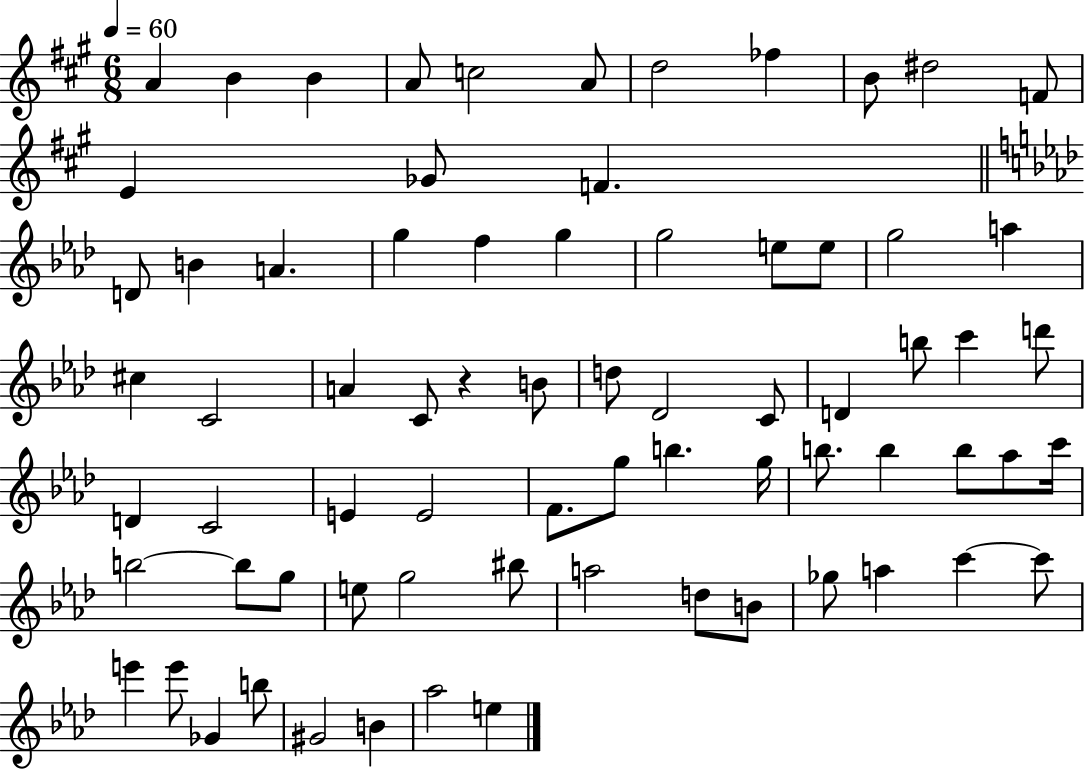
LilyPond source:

{
  \clef treble
  \numericTimeSignature
  \time 6/8
  \key a \major
  \tempo 4 = 60
  a'4 b'4 b'4 | a'8 c''2 a'8 | d''2 fes''4 | b'8 dis''2 f'8 | \break e'4 ges'8 f'4. | \bar "||" \break \key aes \major d'8 b'4 a'4. | g''4 f''4 g''4 | g''2 e''8 e''8 | g''2 a''4 | \break cis''4 c'2 | a'4 c'8 r4 b'8 | d''8 des'2 c'8 | d'4 b''8 c'''4 d'''8 | \break d'4 c'2 | e'4 e'2 | f'8. g''8 b''4. g''16 | b''8. b''4 b''8 aes''8 c'''16 | \break b''2~ b''8 g''8 | e''8 g''2 bis''8 | a''2 d''8 b'8 | ges''8 a''4 c'''4~ c'''8 | \break e'''4 e'''8 ges'4 b''8 | gis'2 b'4 | aes''2 e''4 | \bar "|."
}